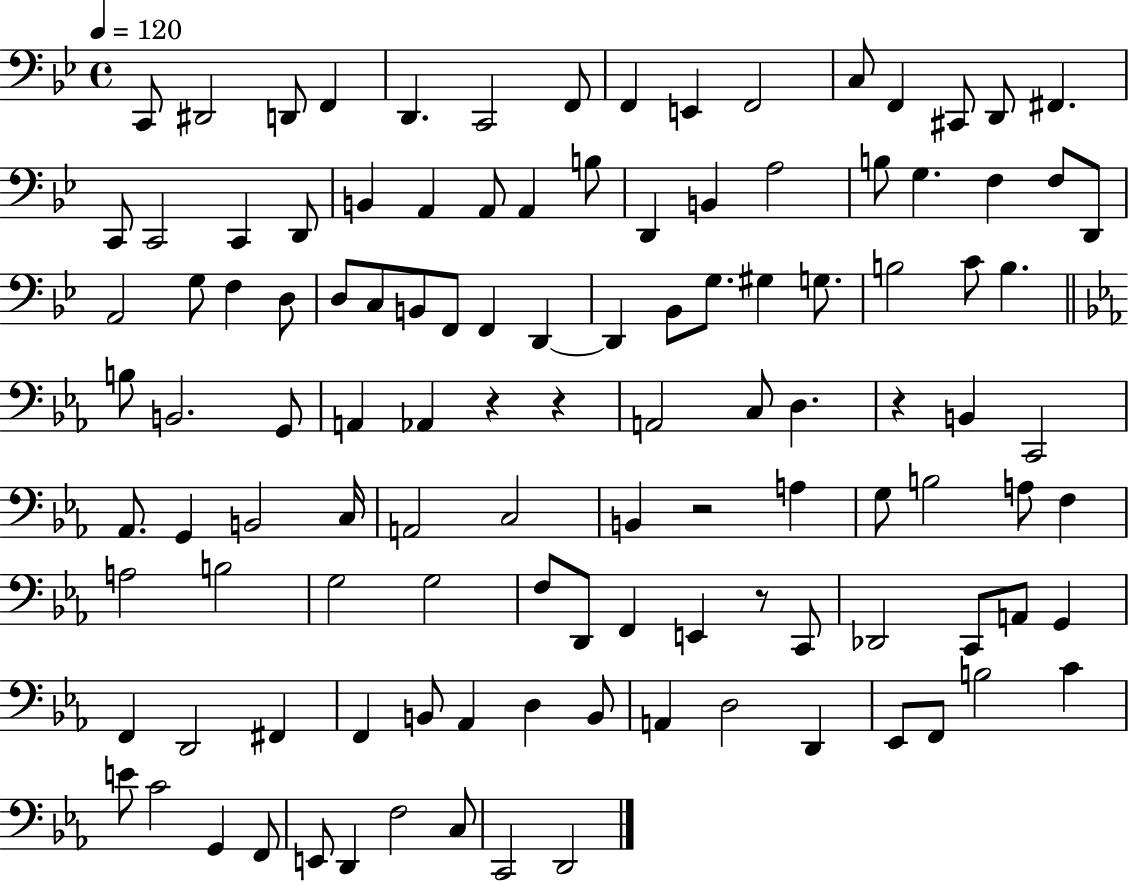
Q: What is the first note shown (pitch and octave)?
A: C2